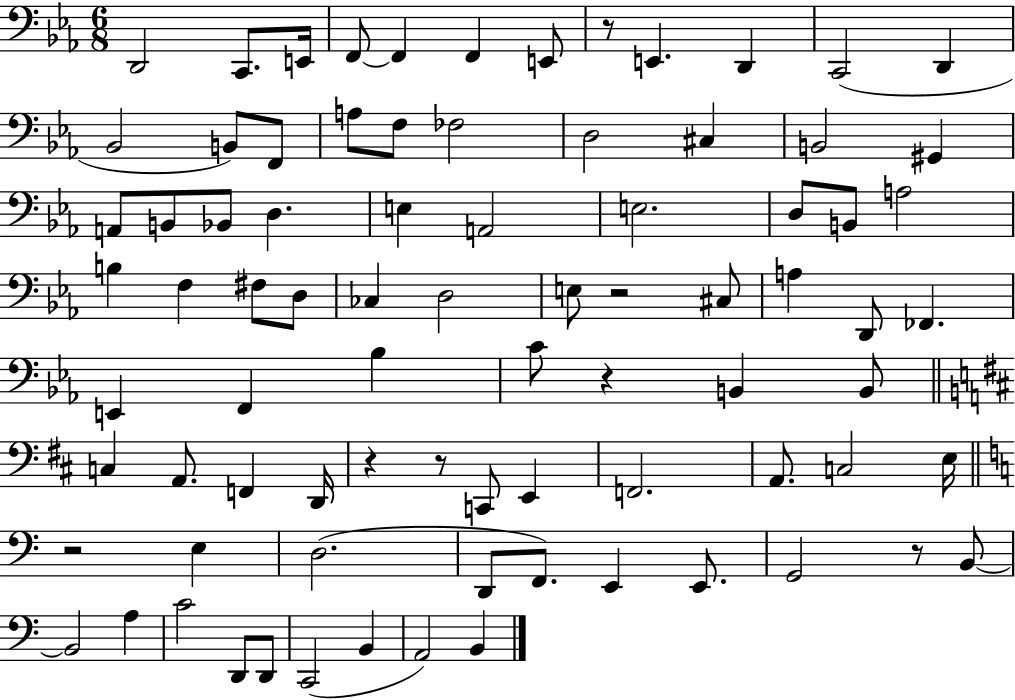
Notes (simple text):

D2/h C2/e. E2/s F2/e F2/q F2/q E2/e R/e E2/q. D2/q C2/h D2/q Bb2/h B2/e F2/e A3/e F3/e Fb3/h D3/h C#3/q B2/h G#2/q A2/e B2/e Bb2/e D3/q. E3/q A2/h E3/h. D3/e B2/e A3/h B3/q F3/q F#3/e D3/e Cb3/q D3/h E3/e R/h C#3/e A3/q D2/e Fb2/q. E2/q F2/q Bb3/q C4/e R/q B2/q B2/e C3/q A2/e. F2/q D2/s R/q R/e C2/e E2/q F2/h. A2/e. C3/h E3/s R/h E3/q D3/h. D2/e F2/e. E2/q E2/e. G2/h R/e B2/e B2/h A3/q C4/h D2/e D2/e C2/h B2/q A2/h B2/q